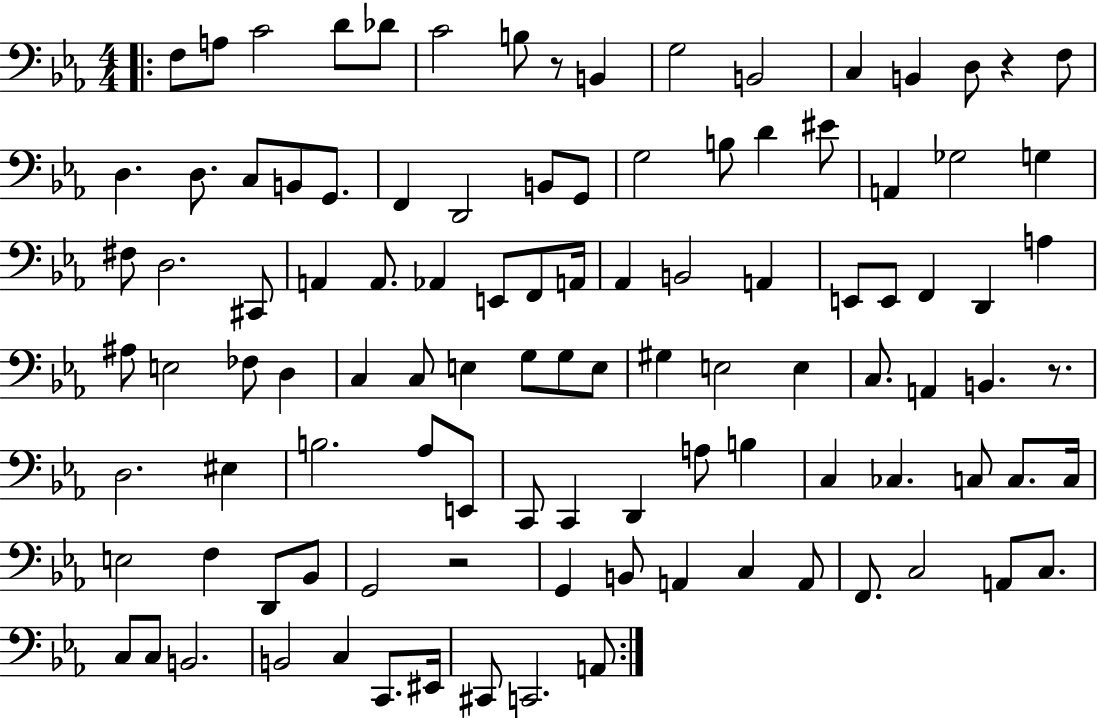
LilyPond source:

{
  \clef bass
  \numericTimeSignature
  \time 4/4
  \key ees \major
  \repeat volta 2 { \bar ".|:" f8 a8 c'2 d'8 des'8 | c'2 b8 r8 b,4 | g2 b,2 | c4 b,4 d8 r4 f8 | \break d4. d8. c8 b,8 g,8. | f,4 d,2 b,8 g,8 | g2 b8 d'4 eis'8 | a,4 ges2 g4 | \break fis8 d2. cis,8 | a,4 a,8. aes,4 e,8 f,8 a,16 | aes,4 b,2 a,4 | e,8 e,8 f,4 d,4 a4 | \break ais8 e2 fes8 d4 | c4 c8 e4 g8 g8 e8 | gis4 e2 e4 | c8. a,4 b,4. r8. | \break d2. eis4 | b2. aes8 e,8 | c,8 c,4 d,4 a8 b4 | c4 ces4. c8 c8. c16 | \break e2 f4 d,8 bes,8 | g,2 r2 | g,4 b,8 a,4 c4 a,8 | f,8. c2 a,8 c8. | \break c8 c8 b,2. | b,2 c4 c,8. eis,16 | cis,8 c,2. a,8 | }
}